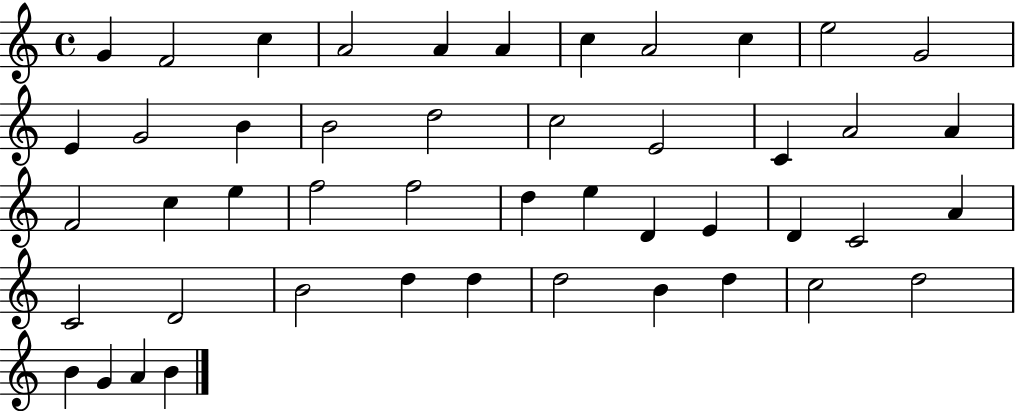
{
  \clef treble
  \time 4/4
  \defaultTimeSignature
  \key c \major
  g'4 f'2 c''4 | a'2 a'4 a'4 | c''4 a'2 c''4 | e''2 g'2 | \break e'4 g'2 b'4 | b'2 d''2 | c''2 e'2 | c'4 a'2 a'4 | \break f'2 c''4 e''4 | f''2 f''2 | d''4 e''4 d'4 e'4 | d'4 c'2 a'4 | \break c'2 d'2 | b'2 d''4 d''4 | d''2 b'4 d''4 | c''2 d''2 | \break b'4 g'4 a'4 b'4 | \bar "|."
}